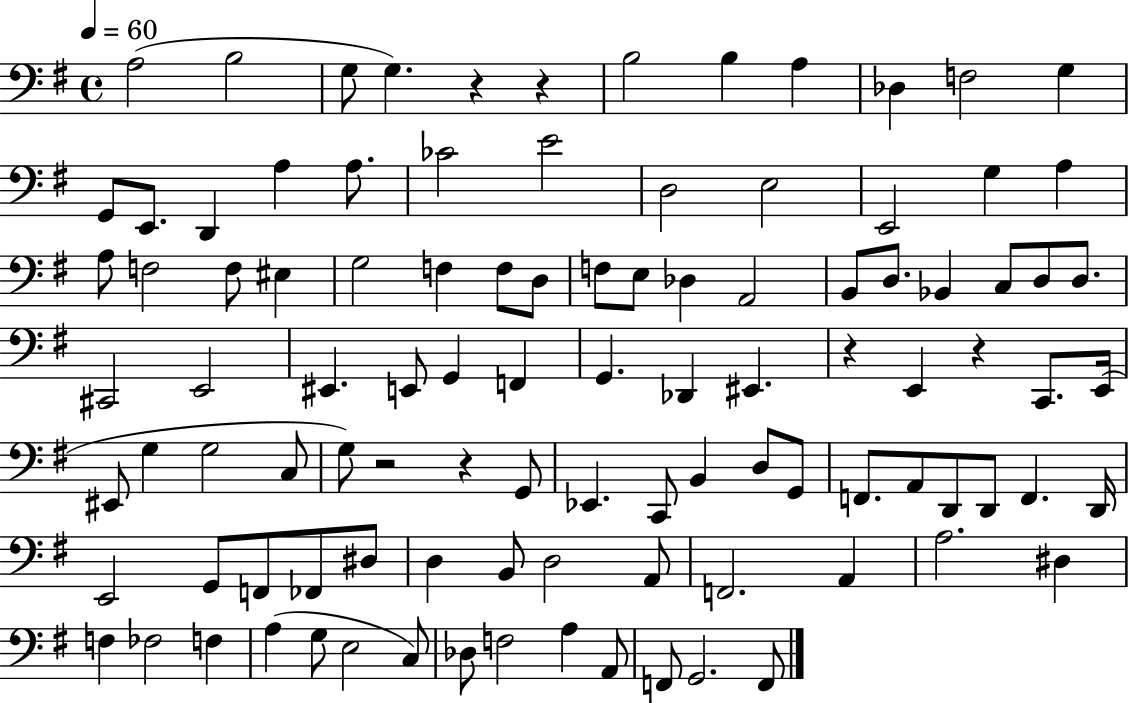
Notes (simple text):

A3/h B3/h G3/e G3/q. R/q R/q B3/h B3/q A3/q Db3/q F3/h G3/q G2/e E2/e. D2/q A3/q A3/e. Cb4/h E4/h D3/h E3/h E2/h G3/q A3/q A3/e F3/h F3/e E#3/q G3/h F3/q F3/e D3/e F3/e E3/e Db3/q A2/h B2/e D3/e. Bb2/q C3/e D3/e D3/e. C#2/h E2/h E#2/q. E2/e G2/q F2/q G2/q. Db2/q E#2/q. R/q E2/q R/q C2/e. E2/s E#2/e G3/q G3/h C3/e G3/e R/h R/q G2/e Eb2/q. C2/e B2/q D3/e G2/e F2/e. A2/e D2/e D2/e F2/q. D2/s E2/h G2/e F2/e Fb2/e D#3/e D3/q B2/e D3/h A2/e F2/h. A2/q A3/h. D#3/q F3/q Fb3/h F3/q A3/q G3/e E3/h C3/e Db3/e F3/h A3/q A2/e F2/e G2/h. F2/e